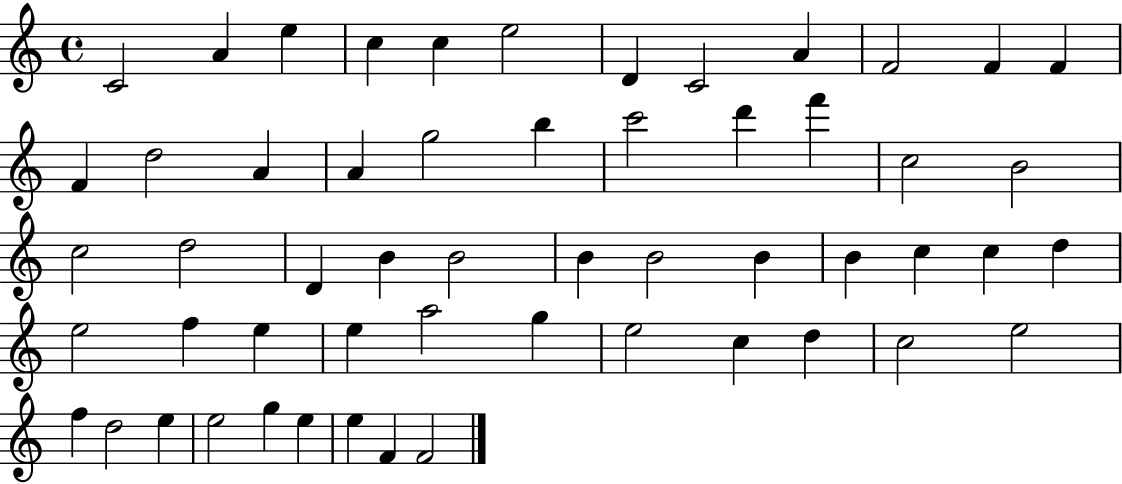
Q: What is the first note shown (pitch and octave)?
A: C4